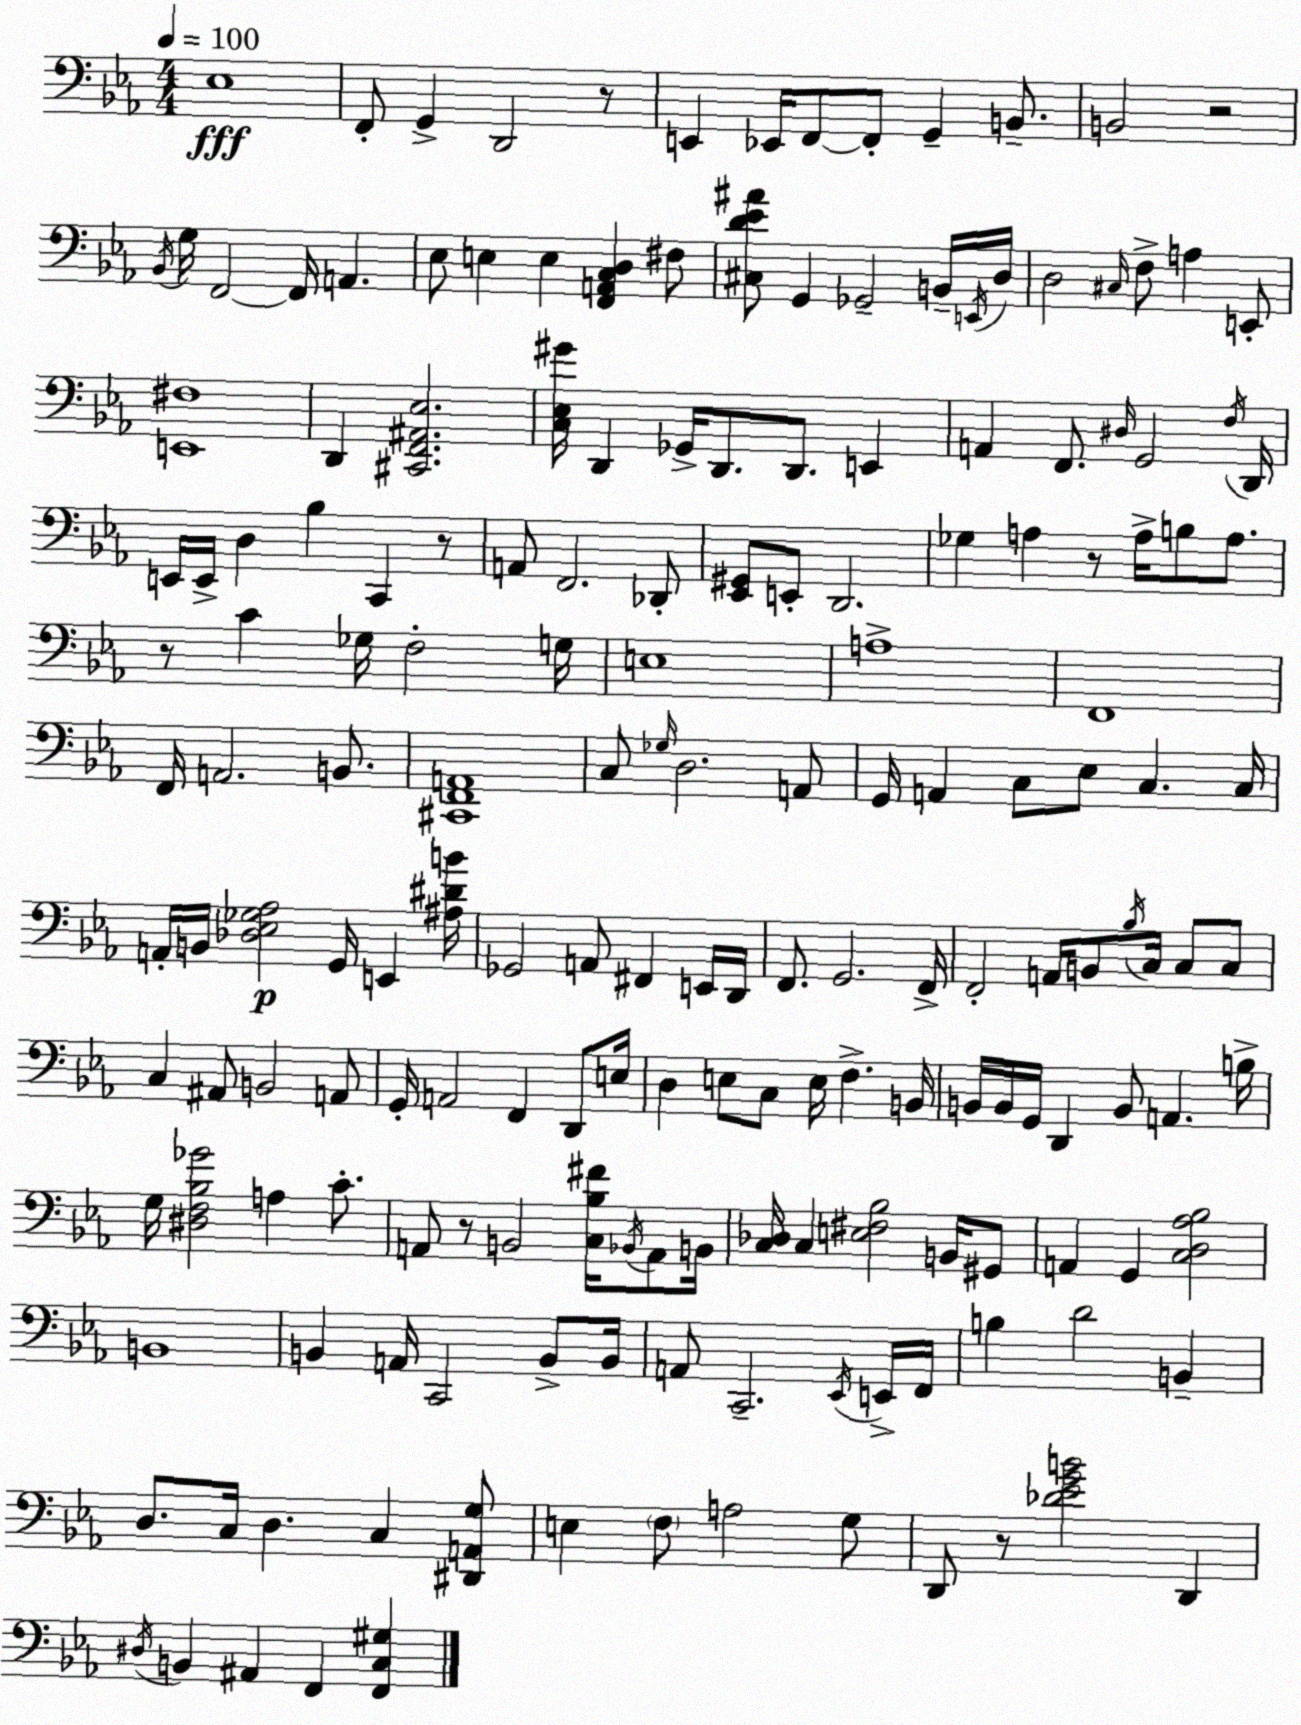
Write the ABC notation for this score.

X:1
T:
M:4/4
L:1/8
Q:1/4=100
K:Cm clef=bass
!fff!E,8 | .F,, !accent!G,,2 D,,4 z | =E,,2 _E,,/2 F,,- .F,, !tenuto!G,,2 !tenuto!=B,,3/2 | =B,,4 z4 |
{/B,,/2} G,/2 F,,4- F,,/2 =A,,3 | E, =E,2 =E,2 [F,,=A,,C,D,]2 ^F, | [^C,DE^A] G,,2 !tenuto!_G,,4 !tenuto!=B,,/2 {/=E,,/2} D,/2 | D,4 {^C,/2} !accent!F, =A,2 .=E,, |
[=E,,^F,]8 | D,,2 [^C,,F,,^A,,E,]6 | [C,E,^G]/2 D,,2 !accent!_G,,/2 D,,3/2 D,,3/2 =E,,2 | =A,,2 F,,3/2 {^D,/2} G,,4 {/F,/2} =D,,/2 |
=E,,/2 !accent!=E,,/2 D,2 B,2 C,,2 z | =A,, F,,6 ._D,, | [E,,^G,,] .=E,, D,,6 | _G,2 =A,2 z !accent!=A,/2 =B, =A,3/2 |
z C2 _G,/2 .F,4 =G,/2 | =E,8 | !accent!=A,8 | F,,8 |
F,,/2 =A,,6 =B,,3/2 | [^C,,F,,=A,,]8 | C, {_G,/2} D,6 =A,, | G,,/2 =A,,2 C, E, C,3 C,/2 |
.=A,,/2 =B,,/2 !p![_D,E,_G,_A,]4 =G,,/2 =E,,2 [^A,^D=B]/2 | _G,,4 =A,, ^F,,2 =E,,/2 D,,/2 | F,,3/2 G,,6 !accent!F,,/2 | .F,,4 =A,,/2 =B,, {/_B,/2} C,/2 C, C, |
C,2 ^A,, =B,,4 =A,, | .G,,/2 =A,,4 F,,2 D,, =E,/2 | D,2 =E, C, =E,/2 !accent!F,3 =B,,/2 | =B,,/2 =B,,/2 G,,/2 D,,2 =B,, =A,,3 !accent!=B,/2 |
G,/2 [^D,F,B,_G]4 =A,2 .C3/2 | =A,, z =B,,4 [C,_B,^F]/2 {/_B,,/2} =A,, =B,,/2 | [C,_D,]/2 C,2 [=E,^F,B,]4 =B,,/2 ^G,, | =A,,2 G,,2 [C,D,_A,B,]4 |
=B,,8 | =B,,2 =A,,/2 C,,4 !accent!=B,, =B,,/2 | =A,, !tenuto!C,,6 {/E,,/2} !accent!=E,,/2 F,,/2 | =B,2 D4 !tenuto!=B,,2 |
D,3/2 C,/2 D,3 C,2 [^D,,=A,,G,] | =E,2 F, =A,4 G, | D,, z [_DEG=B]4 =D,,2 | {/^D,/2} =B,,2 ^A,,2 F,,2 [F,,C,^G,]2 |]